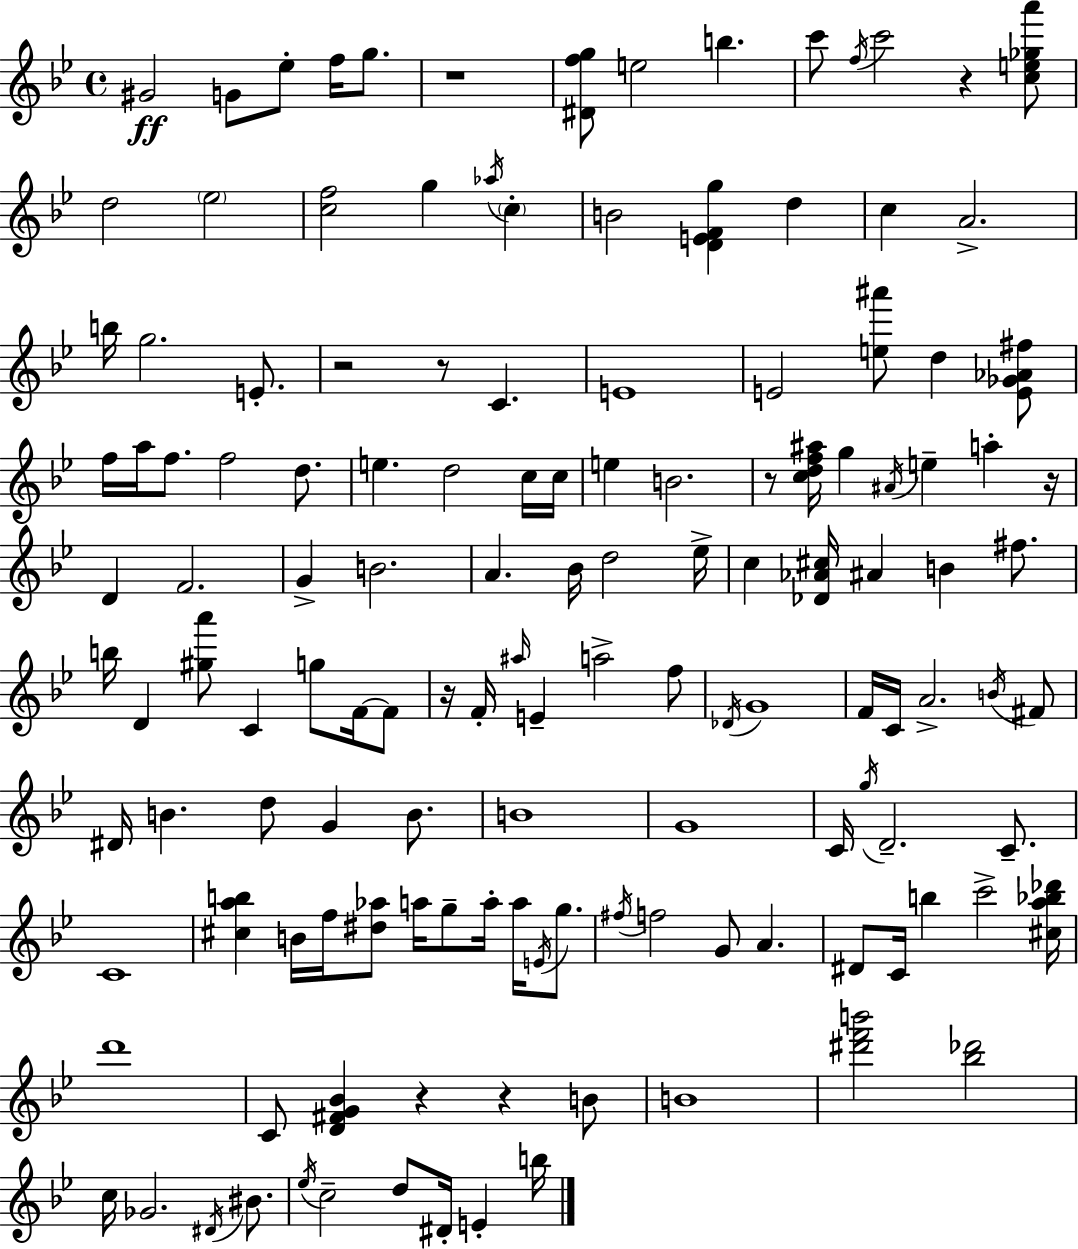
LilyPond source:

{
  \clef treble
  \time 4/4
  \defaultTimeSignature
  \key bes \major
  gis'2\ff g'8 ees''8-. f''16 g''8. | r1 | <dis' f'' g''>8 e''2 b''4. | c'''8 \acciaccatura { f''16 } c'''2 r4 <c'' e'' ges'' a'''>8 | \break d''2 \parenthesize ees''2 | <c'' f''>2 g''4 \acciaccatura { aes''16 } \parenthesize c''4-. | b'2 <d' e' f' g''>4 d''4 | c''4 a'2.-> | \break b''16 g''2. e'8.-. | r2 r8 c'4. | e'1 | e'2 <e'' ais'''>8 d''4 <e' ges' aes' fis''>8 | \break f''16 a''16 f''8. f''2 d''8. | e''4. d''2 c''16 c''16 | e''4 b'2. | r8 <c'' d'' f'' ais''>16 g''4 \acciaccatura { ais'16 } e''4-- a''4-. r16 | \break d'4 f'2. | g'4-> b'2. | a'4. bes'16 d''2 ees''16-> | c''4 <des' aes' cis''>16 ais'4 b'4 fis''8. | \break b''16 d'4 <gis'' a'''>8 c'4 g''8 f'16~ f'8 | r16 f'16-. \grace { ais''16 } e'4-- a''2-> f''8 | \acciaccatura { des'16 } g'1 | f'16 c'16 a'2.-> \acciaccatura { b'16 } fis'8 | \break dis'16 b'4. d''8 g'4 b'8. | b'1 | g'1 | c'16 \acciaccatura { g''16 } d'2.-- c'8.-- | \break c'1 | <cis'' a'' b''>4 b'16 f''16 <dis'' aes''>8 a''16 g''8-- a''16-. a''16 \acciaccatura { e'16 } g''8. | \acciaccatura { fis''16 } f''2 g'8 a'4. | dis'8 c'16 b''4 c'''2-> <cis'' a'' bes'' des'''>16 | \break d'''1 | c'8 <d' fis' g' bes'>4 r4 r4 b'8 | b'1 | <dis''' f''' b'''>2 <bes'' des'''>2 | \break c''16 ges'2. \acciaccatura { dis'16 } bis'8. | \acciaccatura { ees''16 } c''2-- d''8 dis'16-. e'4-. b''16 | \bar "|."
}